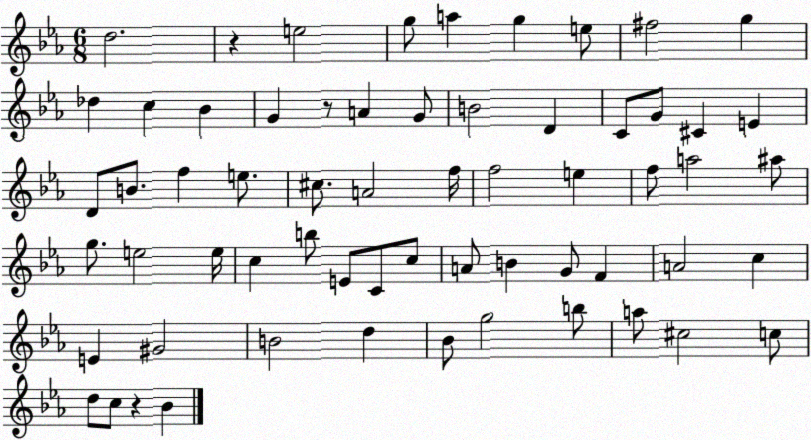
X:1
T:
M:6/8
L:1/8
K:Eb
d6 | z2 =e4 | g =a2 g2 =e | ^f4 g2 |
_d2 c2 B2 | G2 z =A2 G | =B4 D2 | C G ^C2 =E2 |
D =B3/2 f2 =e3/2 | ^c3/2 =A4 f/2 | f4 =e2 | f =a4 ^a |
g3/2 =e4 =e/2 | c2 =b =E C c | =A =B2 G F2 | =A4 c2 |
=E2 ^G4 | =B4 d2 | B g4 =b | =a ^c4 =c |
d c z2 B2 |]